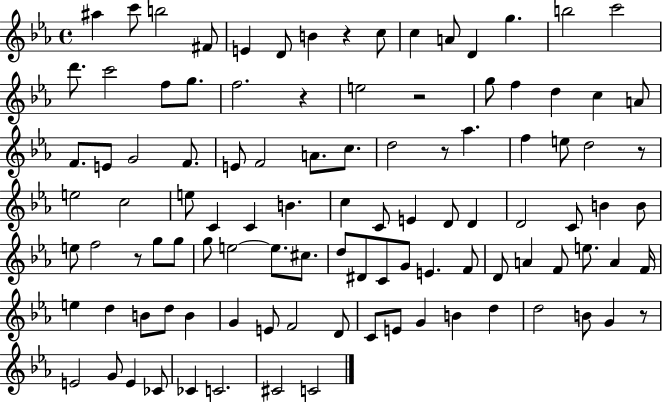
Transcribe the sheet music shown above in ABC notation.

X:1
T:
M:C
L:1/8
K:Eb
^a2 c' =b4 ^F | =E2 D =B2 z2 c | c2 =A D2 g3 | =b4 c'4 |
d'3/2 c'4 f g3/2 | f6 z2 | =e4 z4 | g f2 d2 c2 =A |
F3/2 =E G4 F3/2 | =E F4 =A3/2 c3/2 | d4 z a3 | f2 =e d4 z |
=e4 c4 | =e C2 C2 =B3 | c2 C =E2 D D2 | D4 C =B2 =B |
=e f4 z g g | g =e4- =e3/2 ^c3/2 | d ^D C G =E3 F | D =A2 F =e3/2 =A2 F/2 |
=e2 d2 =B d =B2 | G2 =E F4 D | C =E G2 =B2 d2 | d4 =B G2 z |
=E4 G =E2 _C | _C2 =C6 | ^C4 =C4 |]